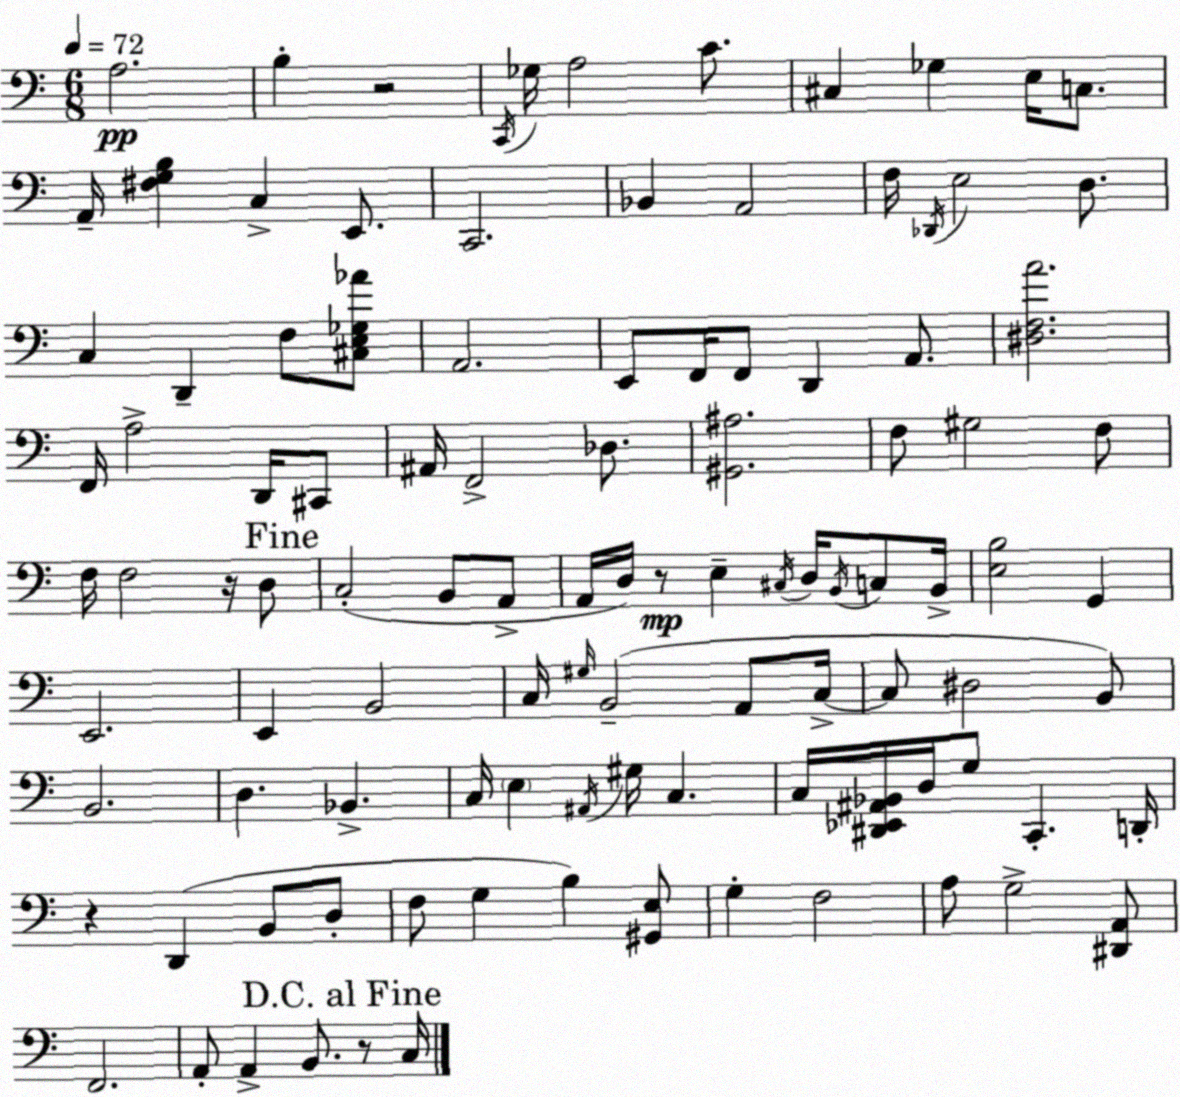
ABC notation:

X:1
T:
M:6/8
L:1/8
Q:1/4=72
K:Am clef=bass
!pp!A,6 | .B,2 z4 | {/C,,/2} _G,/2 A,4 C3/2 | ^C,2 _G,2 E,/2 =C,3/2 |
!tenuto!A,,/2 [^F,G,B,]2 !accent!C,2 E,,3/2 | C,,6 | _B,,2 A,,4 | F,/2 {/_D,,/2} E,4 =D,3/2 |
C,2 !tenuto!D,,2 F, [^C,E,_G,_A] | A,,6 | E,, F,,/2 F,, D,,2 A,,3/2 | [^D,F,A]6 |
F,,/2 !accent!A,4 D,,/2 ^C,, | ^A,,/2 !accent!F,,4 _D,3/2 | [^G,,^A,]6 | F, ^G,4 F, |
F,/2 F,4 z/2 D, "^Fine"| (.C,4 B,, !accent!A,, | A,,/2 D,/2) !mp!z !tenuto!E,2 {/^C,/2} D,/2 {/B,,/2} =C, !accent!B,,/2 | [E,B,]4 G,,2 |
E,,6 | E,,2 B,,4 | C,/2 {^G,/2} (!tenuto!B,,4 A,, !accent!C,/2- | C, ^D,4 B,,) |
B,,6 | D,3 !accent!_B,,3 | C,/2 E,2 {/^A,,/2} ^G,/2 C,3 | C,/2 [^D,,_E,,^A,,_B,,]/2 =D,/2 G, .C,,3 .=D,,/2 |
z2 (D,,2 B,, .D, | F, G,2 B,2) [^G,,E,] | .G,2 F,4 | A, !accent!G,4 [^D,,A,,] |
F,,6 | .A,, !accent!A,,2 B,,3/2 z C,/2 "^D.C. al Fine"|]